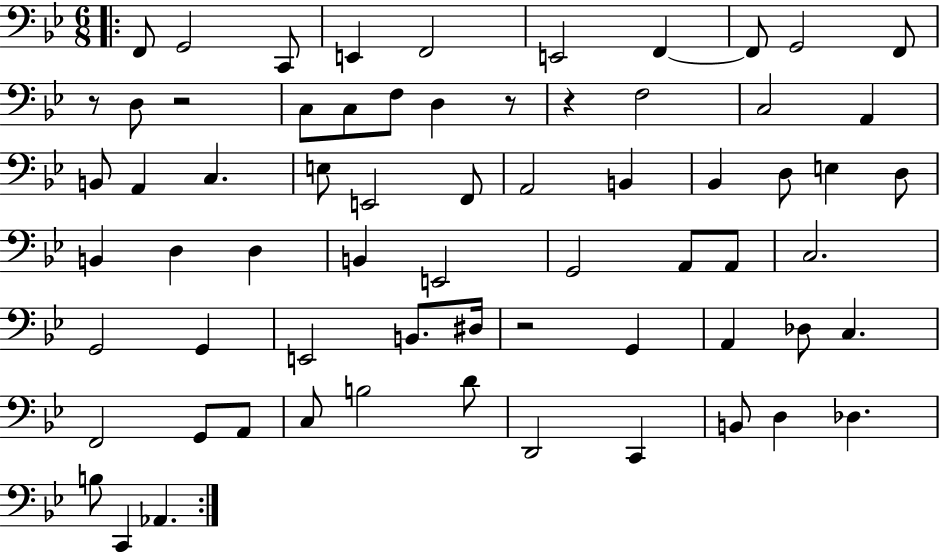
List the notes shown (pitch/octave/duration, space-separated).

F2/e G2/h C2/e E2/q F2/h E2/h F2/q F2/e G2/h F2/e R/e D3/e R/h C3/e C3/e F3/e D3/q R/e R/q F3/h C3/h A2/q B2/e A2/q C3/q. E3/e E2/h F2/e A2/h B2/q Bb2/q D3/e E3/q D3/e B2/q D3/q D3/q B2/q E2/h G2/h A2/e A2/e C3/h. G2/h G2/q E2/h B2/e. D#3/s R/h G2/q A2/q Db3/e C3/q. F2/h G2/e A2/e C3/e B3/h D4/e D2/h C2/q B2/e D3/q Db3/q. B3/e C2/q Ab2/q.